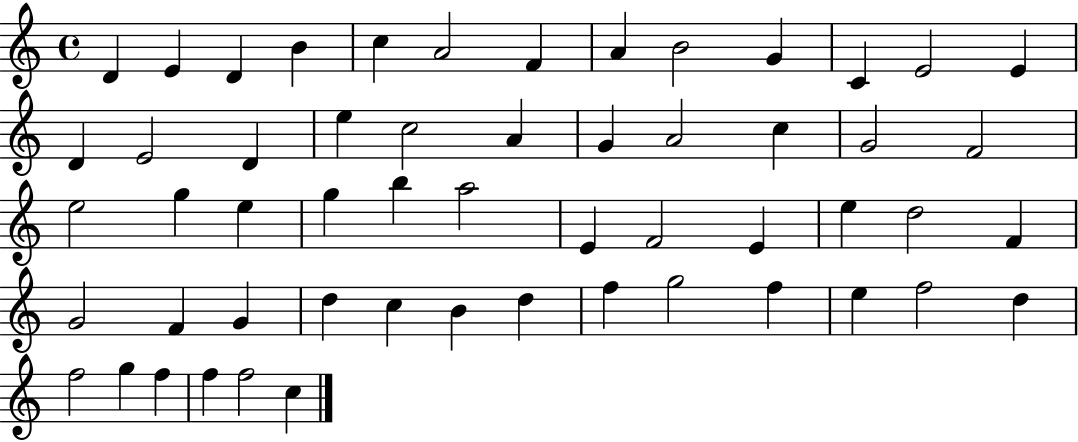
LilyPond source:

{
  \clef treble
  \time 4/4
  \defaultTimeSignature
  \key c \major
  d'4 e'4 d'4 b'4 | c''4 a'2 f'4 | a'4 b'2 g'4 | c'4 e'2 e'4 | \break d'4 e'2 d'4 | e''4 c''2 a'4 | g'4 a'2 c''4 | g'2 f'2 | \break e''2 g''4 e''4 | g''4 b''4 a''2 | e'4 f'2 e'4 | e''4 d''2 f'4 | \break g'2 f'4 g'4 | d''4 c''4 b'4 d''4 | f''4 g''2 f''4 | e''4 f''2 d''4 | \break f''2 g''4 f''4 | f''4 f''2 c''4 | \bar "|."
}